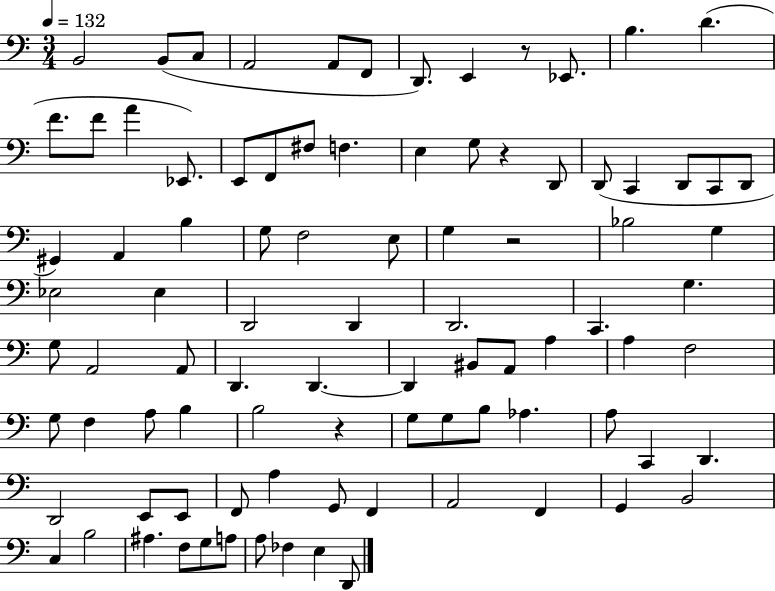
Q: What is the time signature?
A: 3/4